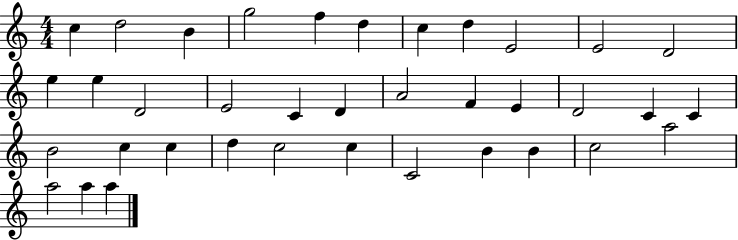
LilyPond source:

{
  \clef treble
  \numericTimeSignature
  \time 4/4
  \key c \major
  c''4 d''2 b'4 | g''2 f''4 d''4 | c''4 d''4 e'2 | e'2 d'2 | \break e''4 e''4 d'2 | e'2 c'4 d'4 | a'2 f'4 e'4 | d'2 c'4 c'4 | \break b'2 c''4 c''4 | d''4 c''2 c''4 | c'2 b'4 b'4 | c''2 a''2 | \break a''2 a''4 a''4 | \bar "|."
}